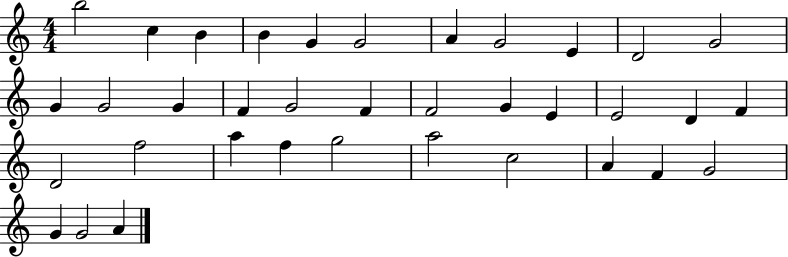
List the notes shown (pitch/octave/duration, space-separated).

B5/h C5/q B4/q B4/q G4/q G4/h A4/q G4/h E4/q D4/h G4/h G4/q G4/h G4/q F4/q G4/h F4/q F4/h G4/q E4/q E4/h D4/q F4/q D4/h F5/h A5/q F5/q G5/h A5/h C5/h A4/q F4/q G4/h G4/q G4/h A4/q